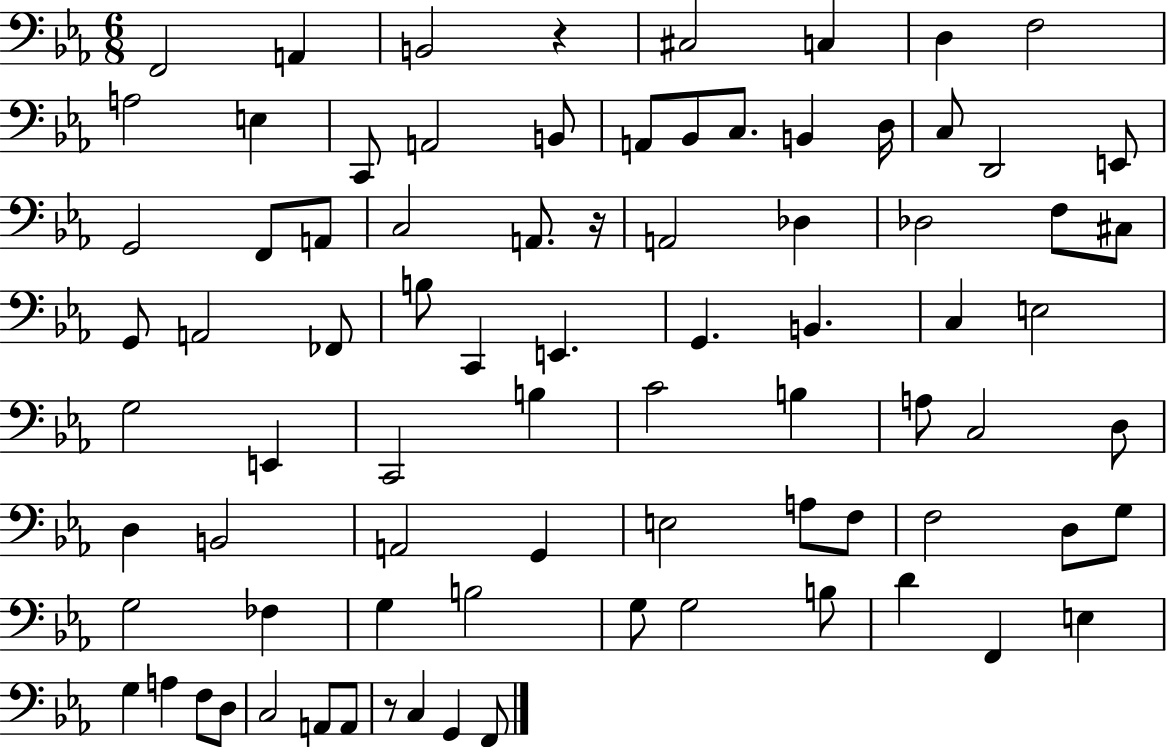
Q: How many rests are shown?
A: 3